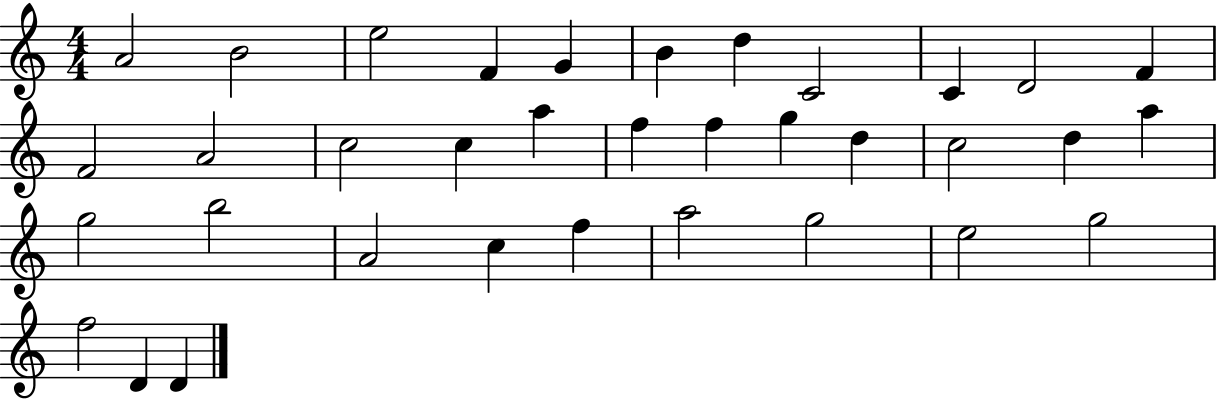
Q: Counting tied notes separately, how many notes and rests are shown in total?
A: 35